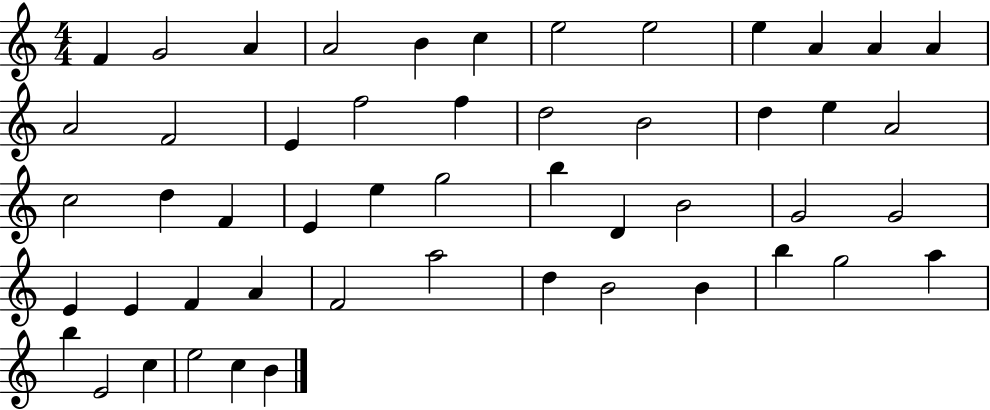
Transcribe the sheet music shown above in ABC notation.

X:1
T:
M:4/4
L:1/8
K:C
F2 G4 A2 | A4 B2 c2 | e4 e4 | e2 A2 A2 A2 |
A4 F4 | E2 f4 f2 | d4 B4 | d2 e2 A4 |
c4 d2 F2 | E2 e2 g4 | b2 D2 B4 | G4 G4 |
E2 E2 F2 A2 | F4 a4 | d2 B4 B2 | b2 g4 a2 |
b2 E4 c2 | e4 c2 B2 |]